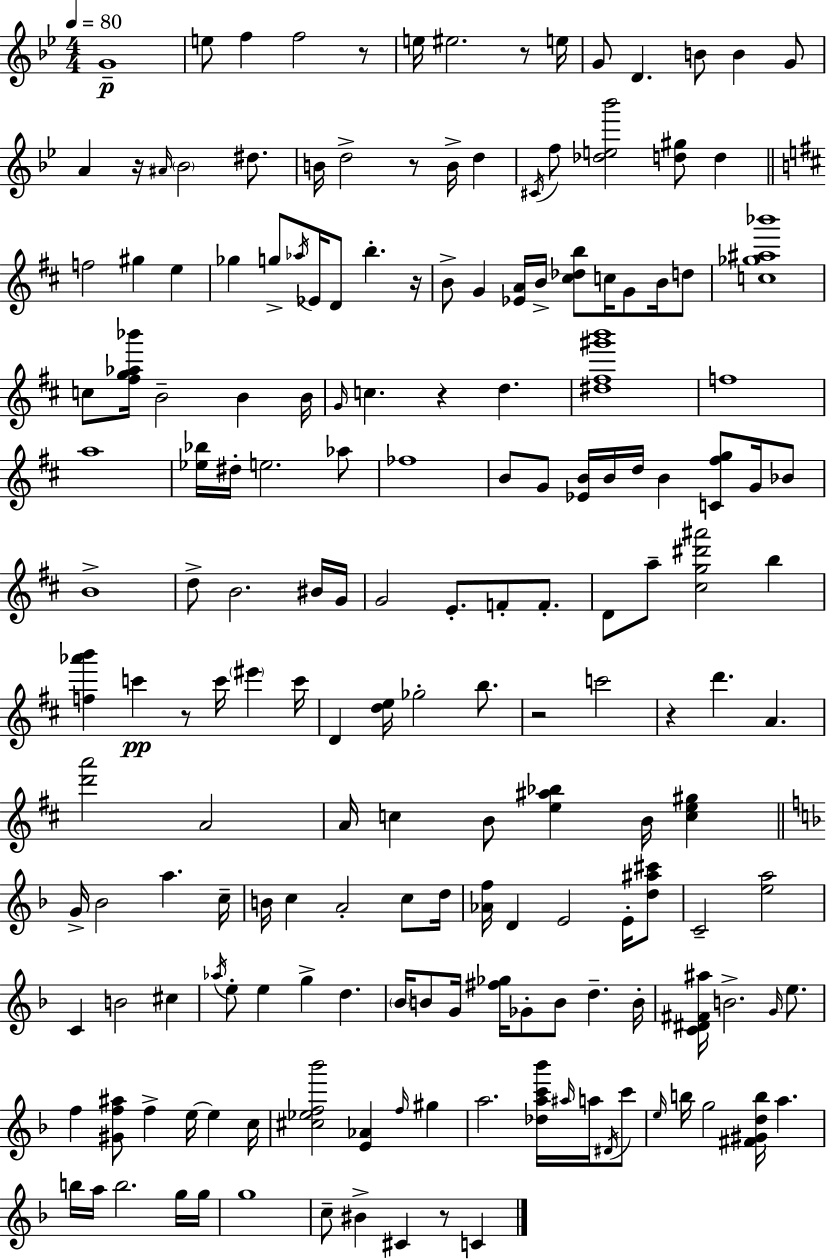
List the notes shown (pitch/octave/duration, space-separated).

G4/w E5/e F5/q F5/h R/e E5/s E#5/h. R/e E5/s G4/e D4/q. B4/e B4/q G4/e A4/q R/s {A#4/s} Bb4/h D#5/e. B4/s D5/h R/e B4/s D5/q {C#4/s} F5/e [Db5,E5,Bb6]/h [D5,G#5]/e D5/q F5/h G#5/q E5/q Gb5/q G5/e {Ab5/s} Eb4/s D4/e B5/q. R/s B4/e G4/q [Eb4,A4]/s B4/s [C#5,Db5,B5]/e C5/s G4/e B4/s D5/e [C5,Gb5,A#5,Bb6]/w C5/e [F#5,G5,Ab5,Bb6]/s B4/h B4/q B4/s {G4/s} C5/q. R/q D5/q. [D#5,F#5,G#6,B6]/w F5/w A5/w [Eb5,Bb5]/s D#5/s E5/h. Ab5/e Fb5/w B4/e G4/e [Eb4,B4]/s B4/s D5/s B4/q [C4,F#5,G5]/e G4/s Bb4/e B4/w D5/e B4/h. B#4/s G4/s G4/h E4/e. F4/e F4/e. D4/e A5/e [C#5,G5,D#6,A#6]/h B5/q [F5,Ab6,B6]/q C6/q R/e C6/s E#6/q C6/s D4/q [D5,E5]/s Gb5/h B5/e. R/h C6/h R/q D6/q. A4/q. [D6,A6]/h A4/h A4/s C5/q B4/e [E5,A#5,Bb5]/q B4/s [C5,E5,G#5]/q G4/s Bb4/h A5/q. C5/s B4/s C5/q A4/h C5/e D5/s [Ab4,F5]/s D4/q E4/h E4/s [D5,A#5,C#6]/e C4/h [E5,A5]/h C4/q B4/h C#5/q {Ab5/s} E5/e E5/q G5/q D5/q. Bb4/s B4/e G4/s [F#5,Gb5]/s Gb4/e B4/e D5/q. B4/s [C4,D#4,F#4,A#5]/s B4/h. {G4/s} E5/e. F5/q [G#4,F5,A#5]/e F5/q E5/s E5/q C5/s [C#5,Eb5,F5,Bb6]/h [E4,Ab4]/q {F5/s} G#5/q A5/h. [Db5,A5,C6,Bb6]/s {A#5/s} A5/s {D#4/s} C6/e {E5/s} B5/s G5/h [F#4,G#4,D5,B5]/s A5/q. B5/s A5/s B5/h. G5/s G5/s G5/w C5/e B#4/q C#4/q R/e C4/q